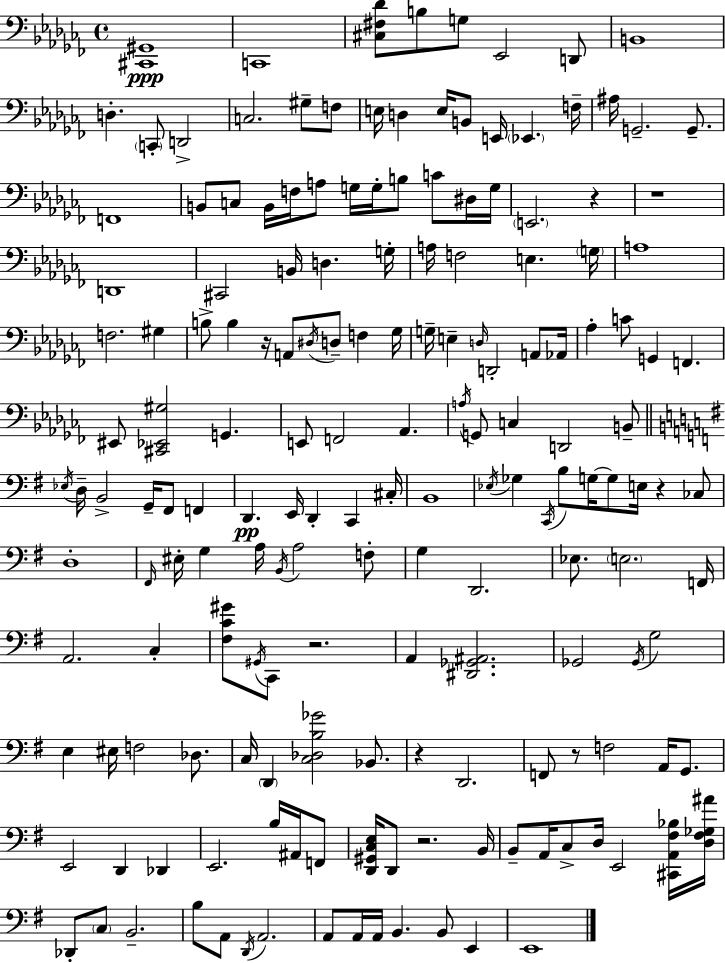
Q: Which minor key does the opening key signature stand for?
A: Ab minor